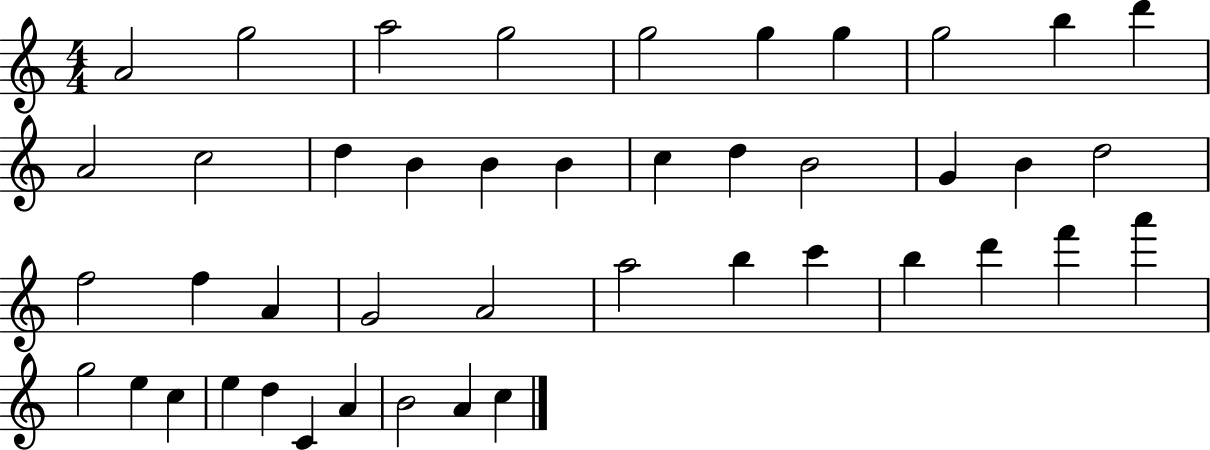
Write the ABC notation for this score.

X:1
T:
M:4/4
L:1/8
K:C
A4 g4 | a4 g4 | g4 g2 g2 | g4 b2 d'2 |
A4 c4 | d2 B2 B2 B2 | c2 d2 B4 | G2 B2 d4 |
f4 f2 A2 | G4 A4 | a4 b2 c'2 | b2 d'2 f'2 a'2 |
g4 e2 c2 | e2 d2 C2 A2 | B4 A2 c2 |]